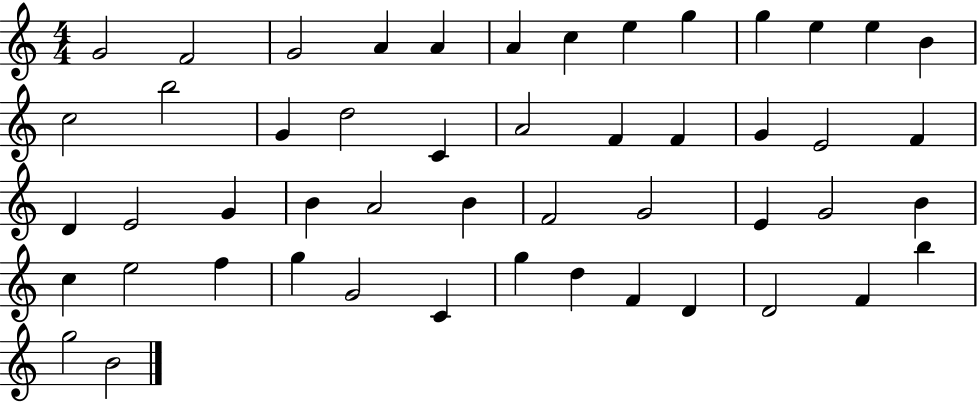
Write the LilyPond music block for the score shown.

{
  \clef treble
  \numericTimeSignature
  \time 4/4
  \key c \major
  g'2 f'2 | g'2 a'4 a'4 | a'4 c''4 e''4 g''4 | g''4 e''4 e''4 b'4 | \break c''2 b''2 | g'4 d''2 c'4 | a'2 f'4 f'4 | g'4 e'2 f'4 | \break d'4 e'2 g'4 | b'4 a'2 b'4 | f'2 g'2 | e'4 g'2 b'4 | \break c''4 e''2 f''4 | g''4 g'2 c'4 | g''4 d''4 f'4 d'4 | d'2 f'4 b''4 | \break g''2 b'2 | \bar "|."
}